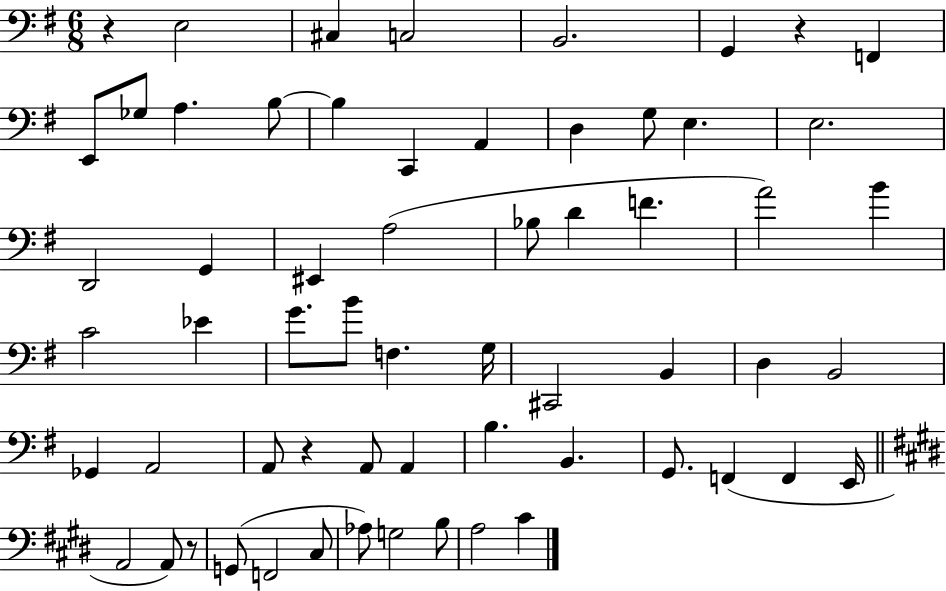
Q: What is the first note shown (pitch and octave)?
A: E3